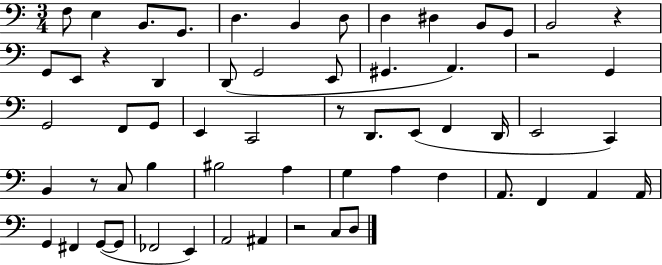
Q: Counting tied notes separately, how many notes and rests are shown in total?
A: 60